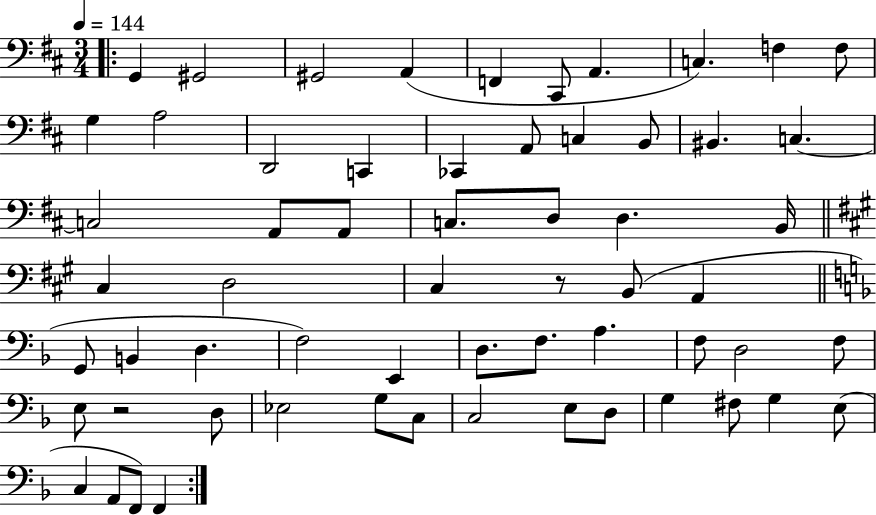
X:1
T:
M:3/4
L:1/8
Q:1/4=144
K:D clef=bass
|: G,,2 ^G,,4 | ^G,,4 (A,,2 | =F,,2 C,, A,,3 | =C,3) =F,2 =F, |
G,2 A,4 | D,,4 =C,,2 | _C,,2 A,, =C,2 B,, | ^B,,3 =C,3- |
=C,4 A,, A,, | =C,3/2 D, D,3 B,,/2 ||
K:A clef=bass
C,2 D,4 | C,2 z (B,, A,,2 ||
K:Dm clef=bass
G,, =B,,2 D,3 | F,4) E,,2 | D,3/2 F,3/2 A,3 | F, D,4 F, |
E, z4 D, | _E,4 G, C, | C,4 E, D, | G,2 ^F, G,2 (E, |
C,2 A,, F,,) F,,2 :|